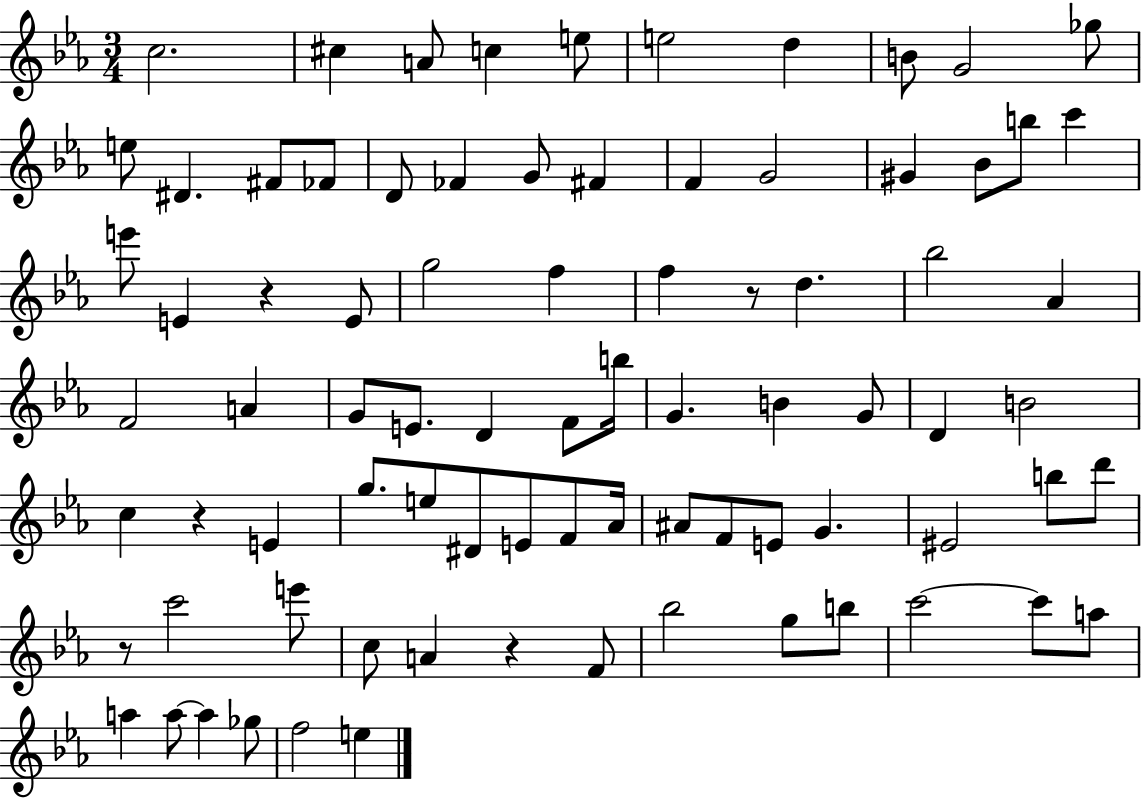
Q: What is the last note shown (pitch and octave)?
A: E5